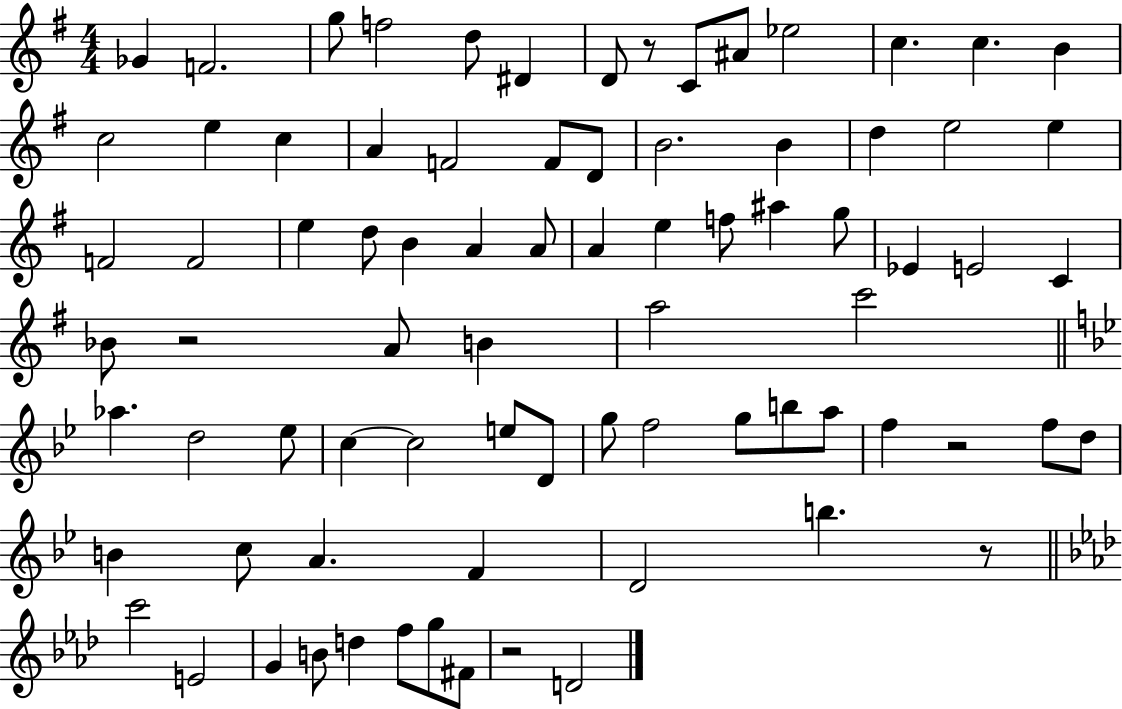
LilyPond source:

{
  \clef treble
  \numericTimeSignature
  \time 4/4
  \key g \major
  ges'4 f'2. | g''8 f''2 d''8 dis'4 | d'8 r8 c'8 ais'8 ees''2 | c''4. c''4. b'4 | \break c''2 e''4 c''4 | a'4 f'2 f'8 d'8 | b'2. b'4 | d''4 e''2 e''4 | \break f'2 f'2 | e''4 d''8 b'4 a'4 a'8 | a'4 e''4 f''8 ais''4 g''8 | ees'4 e'2 c'4 | \break bes'8 r2 a'8 b'4 | a''2 c'''2 | \bar "||" \break \key bes \major aes''4. d''2 ees''8 | c''4~ c''2 e''8 d'8 | g''8 f''2 g''8 b''8 a''8 | f''4 r2 f''8 d''8 | \break b'4 c''8 a'4. f'4 | d'2 b''4. r8 | \bar "||" \break \key aes \major c'''2 e'2 | g'4 b'8 d''4 f''8 g''8 fis'8 | r2 d'2 | \bar "|."
}